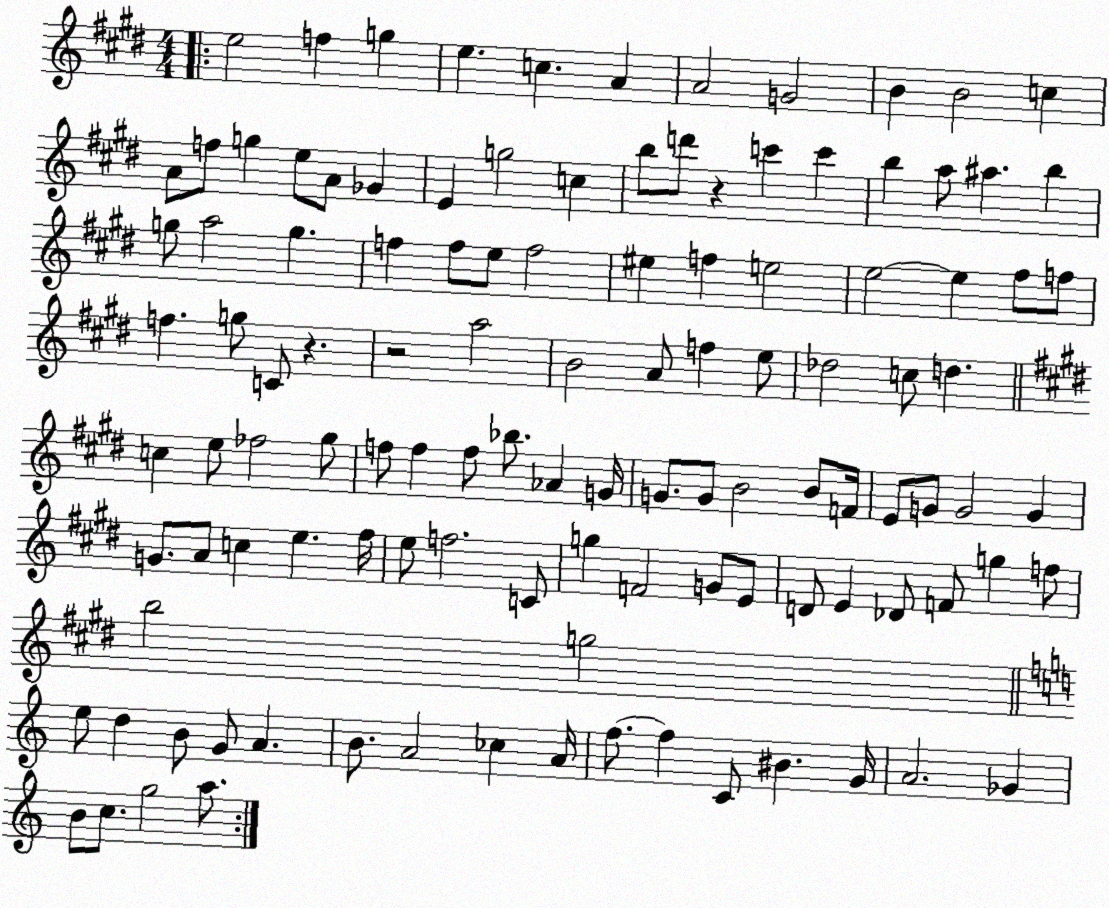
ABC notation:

X:1
T:
M:4/4
L:1/8
K:E
|: e4 =f2 =g2 | e3 =c3 A2 | A4 =G4 | B2 B4 =c2 |
A =f =g2 e A _G2 | E2 =g4 =c2 | b =d' z2 =c'2 =c'2 | b2 a ^a3 b2 |
=g a4 =g3 | =f2 =f e =f4 | ^e2 =f2 =e4 | e4- e2 f =f |
=f3 =g =C z3 | z4 a4 | B4 A =f2 e | _d4 =c =d3 ||
K:E
=c2 e _f4 g | =f =f2 =f _b3/2 _A2 =G/2 | =G3/2 =G B4 B =F/2 | E =G =G4 =G2 |
=G3/2 A =c2 e3 f/2 | e =f6 =C | =g2 =F4 =G E | =D E2 _D =F =g2 =f |
b4 =g4 ||
K:C
e d2 B G A3 | B3/2 A4 _c2 A/2 | f3/2- f2 C ^B3 G/2 | A6 _G2 |
B c3/2 g4 a3/2 :|